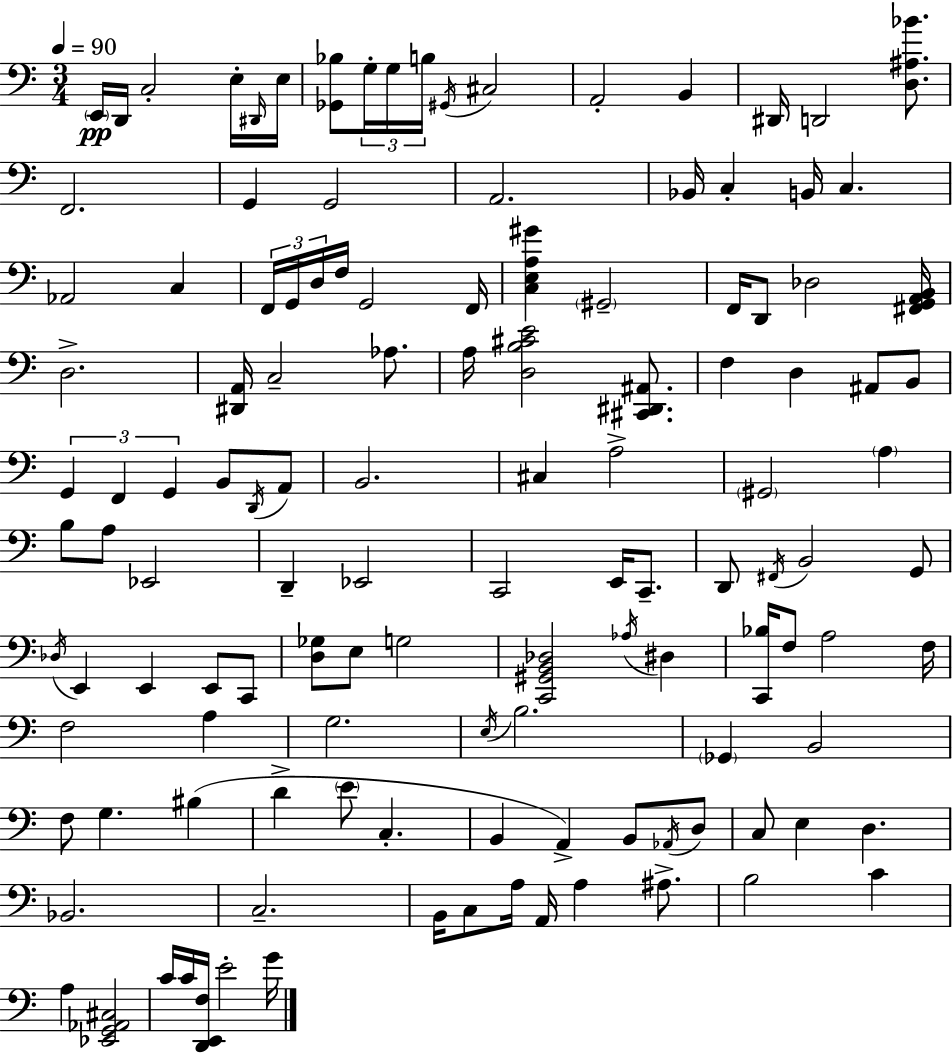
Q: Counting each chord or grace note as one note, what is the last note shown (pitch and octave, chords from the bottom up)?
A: G4